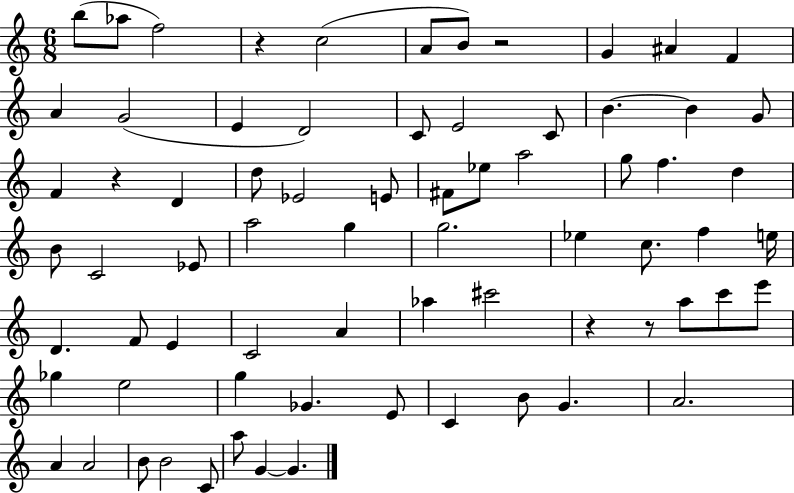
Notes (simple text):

B5/e Ab5/e F5/h R/q C5/h A4/e B4/e R/h G4/q A#4/q F4/q A4/q G4/h E4/q D4/h C4/e E4/h C4/e B4/q. B4/q G4/e F4/q R/q D4/q D5/e Eb4/h E4/e F#4/e Eb5/e A5/h G5/e F5/q. D5/q B4/e C4/h Eb4/e A5/h G5/q G5/h. Eb5/q C5/e. F5/q E5/s D4/q. F4/e E4/q C4/h A4/q Ab5/q C#6/h R/q R/e A5/e C6/e E6/e Gb5/q E5/h G5/q Gb4/q. E4/e C4/q B4/e G4/q. A4/h. A4/q A4/h B4/e B4/h C4/e A5/e G4/q G4/q.